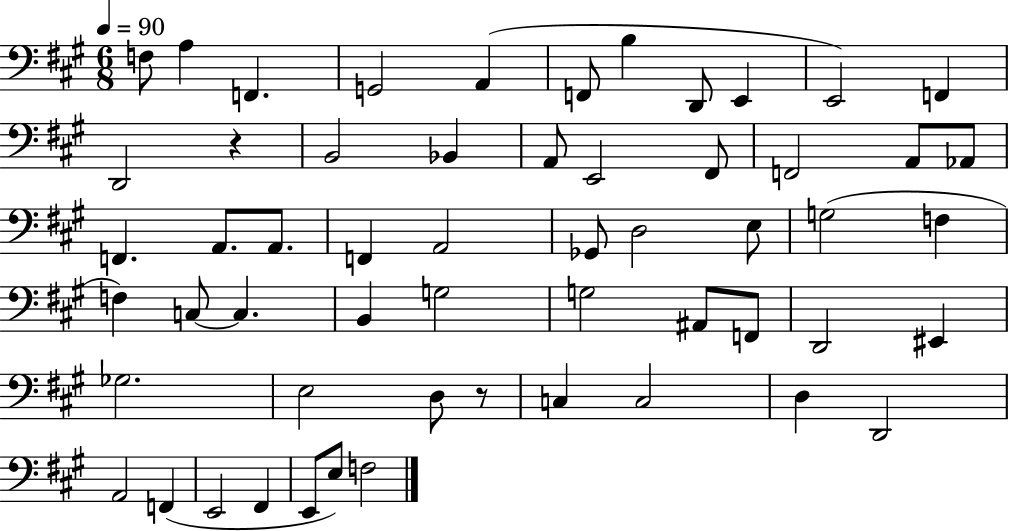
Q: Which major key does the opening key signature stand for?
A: A major